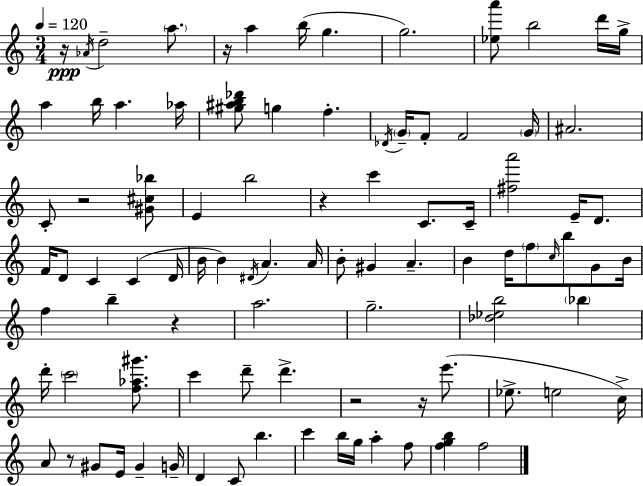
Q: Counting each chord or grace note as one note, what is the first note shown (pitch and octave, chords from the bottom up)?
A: Ab4